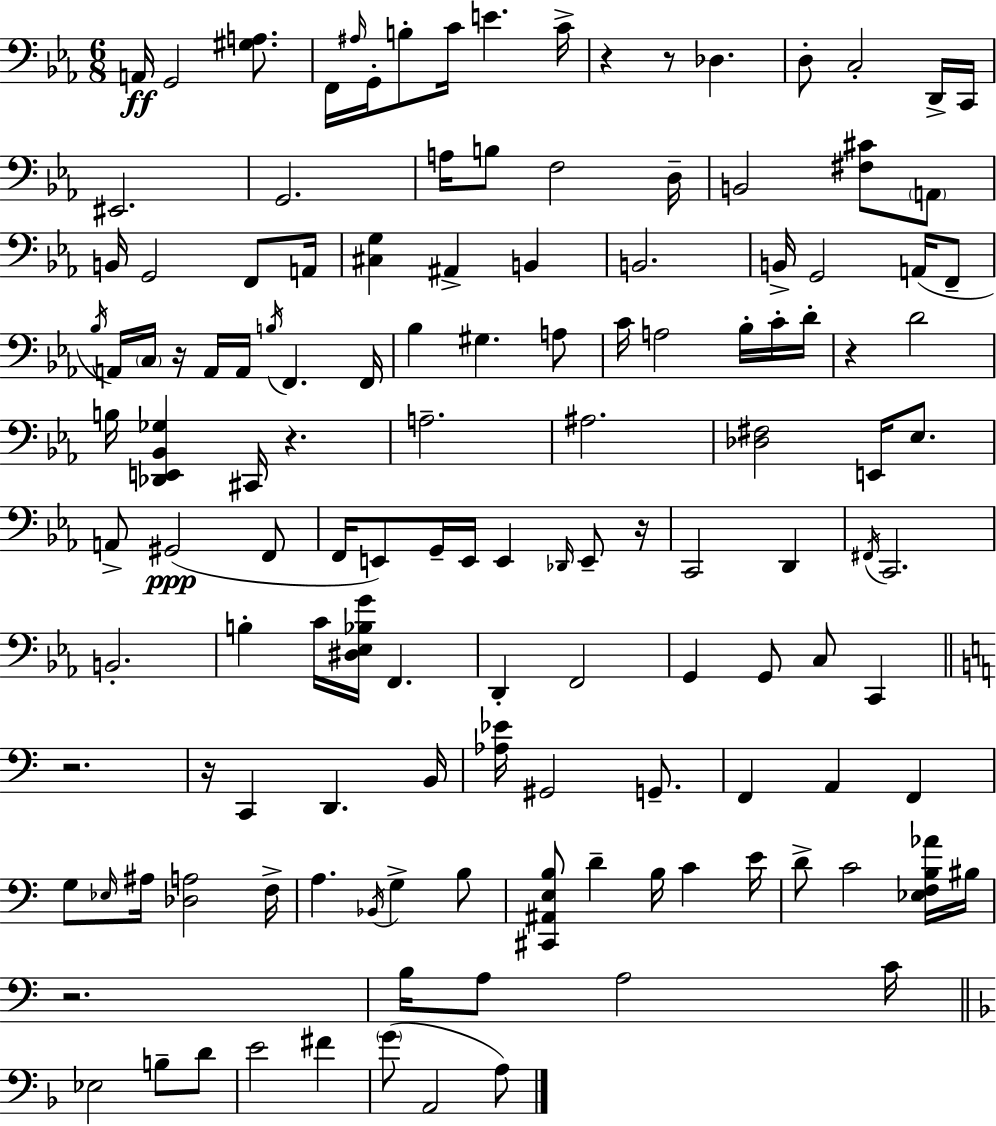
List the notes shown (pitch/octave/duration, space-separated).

A2/s G2/h [G#3,A3]/e. F2/s {A#3/s} G2/s B3/e C4/s E4/q. C4/s R/q R/e Db3/q. D3/e C3/h D2/s C2/s E#2/h. G2/h. A3/s B3/e F3/h D3/s B2/h [F#3,C#4]/e A2/e B2/s G2/h F2/e A2/s [C#3,G3]/q A#2/q B2/q B2/h. B2/s G2/h A2/s F2/e {Bb3/s} A2/s C3/s R/s A2/s A2/s {B3/s} F2/q. F2/s Bb3/q G#3/q. A3/e C4/s A3/h Bb3/s C4/s D4/s R/q D4/h B3/s [Db2,E2,Bb2,Gb3]/q C#2/s R/q. A3/h. A#3/h. [Db3,F#3]/h E2/s Eb3/e. A2/e G#2/h F2/e F2/s E2/e G2/s E2/s E2/q {Db2/s} E2/e R/s C2/h D2/q {F#2/s} C2/h. B2/h. B3/q C4/s [D#3,Eb3,Bb3,G4]/s F2/q. D2/q F2/h G2/q G2/e C3/e C2/q R/h. R/s C2/q D2/q. B2/s [Ab3,Eb4]/s G#2/h G2/e. F2/q A2/q F2/q G3/e {Eb3/s} A#3/s [Db3,A3]/h F3/s A3/q. {Bb2/s} G3/q B3/e [C#2,A#2,E3,B3]/e D4/q B3/s C4/q E4/s D4/e C4/h [Eb3,F3,B3,Ab4]/s B#3/s R/h. B3/s A3/e A3/h C4/s Eb3/h B3/e D4/e E4/h F#4/q G4/e A2/h A3/e